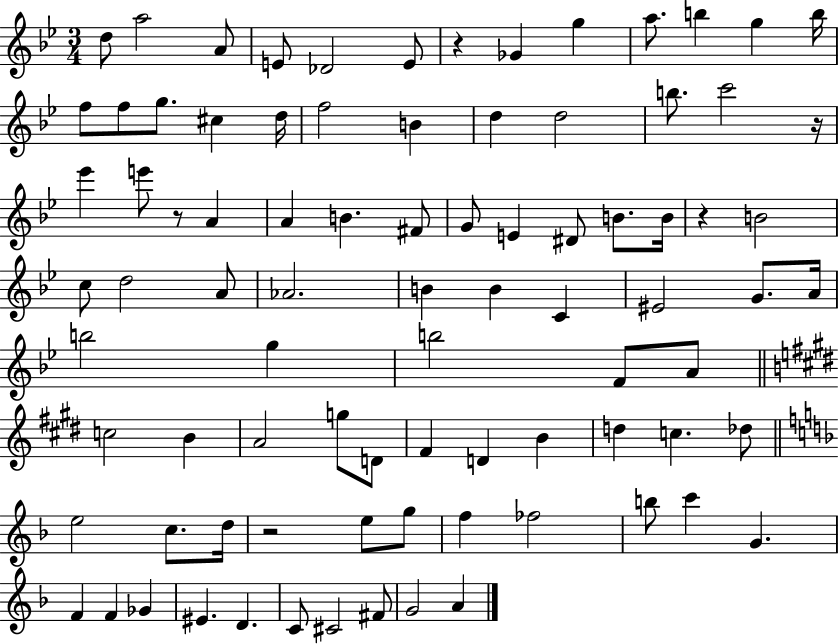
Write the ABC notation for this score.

X:1
T:
M:3/4
L:1/8
K:Bb
d a4 A | =E _D4 =E | z2 _G2 =g2 | a3/2 =b2 g2 =b/2 |
f f g3/2 ^c2 d/2 | f4 =B2 | d2 d4 | =b3/2 c'4 z/2 |
e'2 =e' z A2 | A2 =B3 ^F | G =E2 ^D =B3/2 =B/2 | z2 =B4 |
c d4 A | _A6 | =B2 =B2 C2 | ^E4 G3/2 A/2 |
=b4 g2 | =b4 F A ||
K:E
=c4 B2 | A4 =g =D | F2 =D2 B2 | =d2 =c3 _d ||
K:F
e4 c3/2 d/2 | z4 e g | f2 _f4 | =b c'2 G3 |
F2 F2 _G2 | ^E3 D3 | C ^C4 ^F | G4 A2 |]